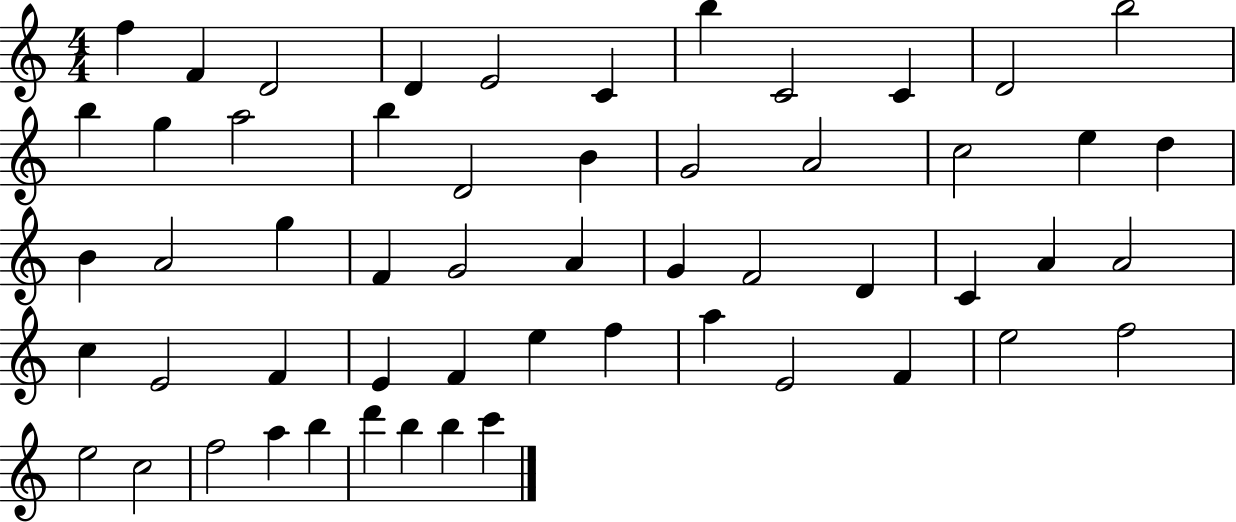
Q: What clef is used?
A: treble